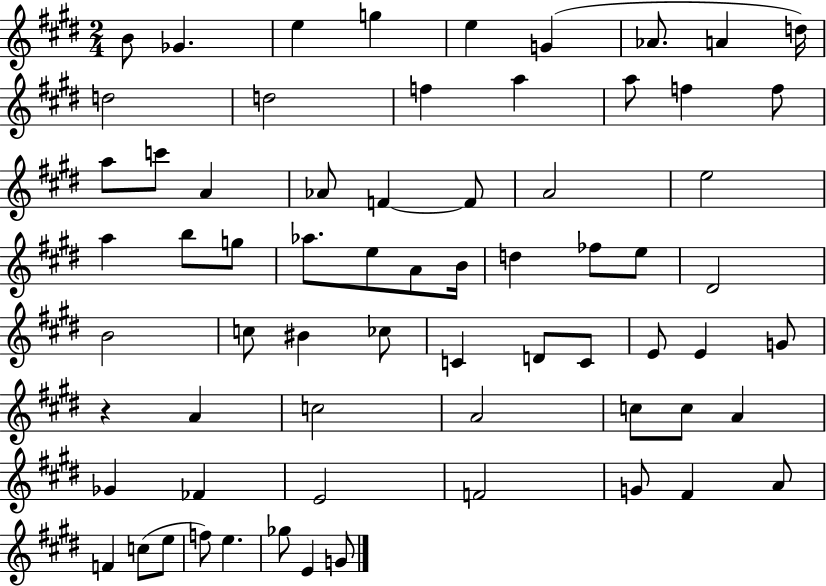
B4/e Gb4/q. E5/q G5/q E5/q G4/q Ab4/e. A4/q D5/s D5/h D5/h F5/q A5/q A5/e F5/q F5/e A5/e C6/e A4/q Ab4/e F4/q F4/e A4/h E5/h A5/q B5/e G5/e Ab5/e. E5/e A4/e B4/s D5/q Fb5/e E5/e D#4/h B4/h C5/e B#4/q Cb5/e C4/q D4/e C4/e E4/e E4/q G4/e R/q A4/q C5/h A4/h C5/e C5/e A4/q Gb4/q Fb4/q E4/h F4/h G4/e F#4/q A4/e F4/q C5/e E5/e F5/e E5/q. Gb5/e E4/q G4/e